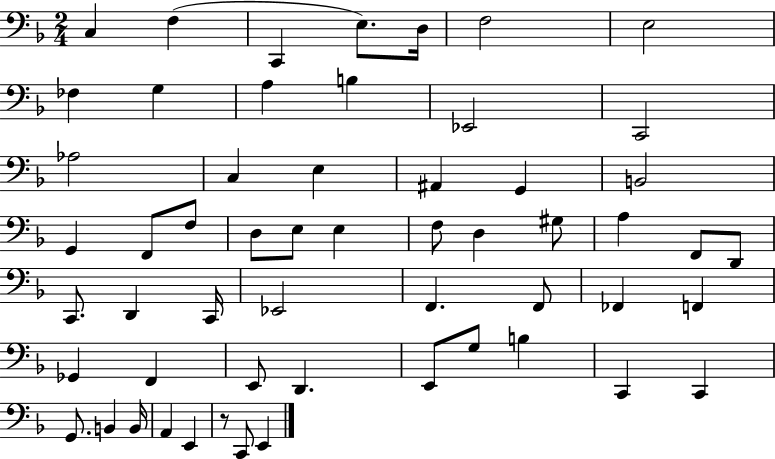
{
  \clef bass
  \numericTimeSignature
  \time 2/4
  \key f \major
  c4 f4( | c,4 e8.) d16 | f2 | e2 | \break fes4 g4 | a4 b4 | ees,2 | c,2 | \break aes2 | c4 e4 | ais,4 g,4 | b,2 | \break g,4 f,8 f8 | d8 e8 e4 | f8 d4 gis8 | a4 f,8 d,8 | \break c,8. d,4 c,16 | ees,2 | f,4. f,8 | fes,4 f,4 | \break ges,4 f,4 | e,8 d,4. | e,8 g8 b4 | c,4 c,4 | \break g,8. b,4 b,16 | a,4 e,4 | r8 c,8 e,4 | \bar "|."
}